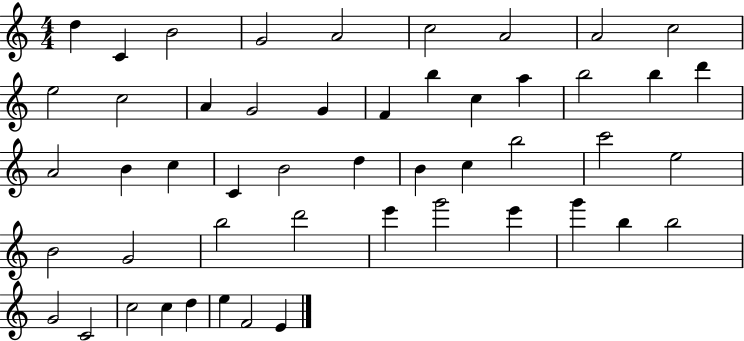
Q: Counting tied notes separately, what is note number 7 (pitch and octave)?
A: A4